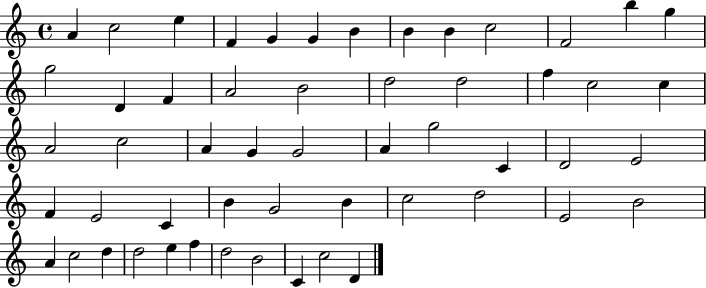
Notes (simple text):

A4/q C5/h E5/q F4/q G4/q G4/q B4/q B4/q B4/q C5/h F4/h B5/q G5/q G5/h D4/q F4/q A4/h B4/h D5/h D5/h F5/q C5/h C5/q A4/h C5/h A4/q G4/q G4/h A4/q G5/h C4/q D4/h E4/h F4/q E4/h C4/q B4/q G4/h B4/q C5/h D5/h E4/h B4/h A4/q C5/h D5/q D5/h E5/q F5/q D5/h B4/h C4/q C5/h D4/q